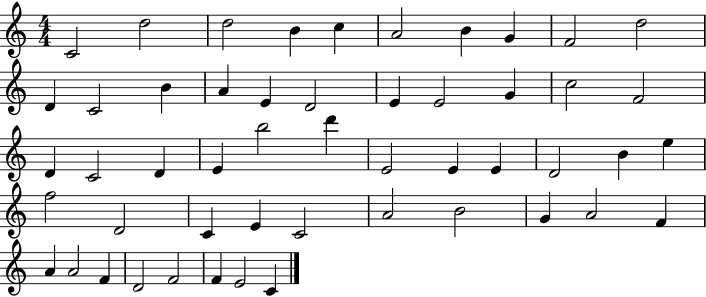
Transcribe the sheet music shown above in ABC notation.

X:1
T:
M:4/4
L:1/8
K:C
C4 d4 | d4 B2 c2 | A4 B2 G2 | F4 d4 |
D2 C4 B2 | A2 E2 D4 | E2 E4 G2 | c4 F4 |
D2 C4 D2 | E2 b4 d'2 | E4 E2 E2 | D4 B2 e2 |
f4 D4 | C2 E2 C4 | A4 B4 | G2 A4 F2 |
A2 A4 F2 | D4 F4 | F2 E4 C2 |]